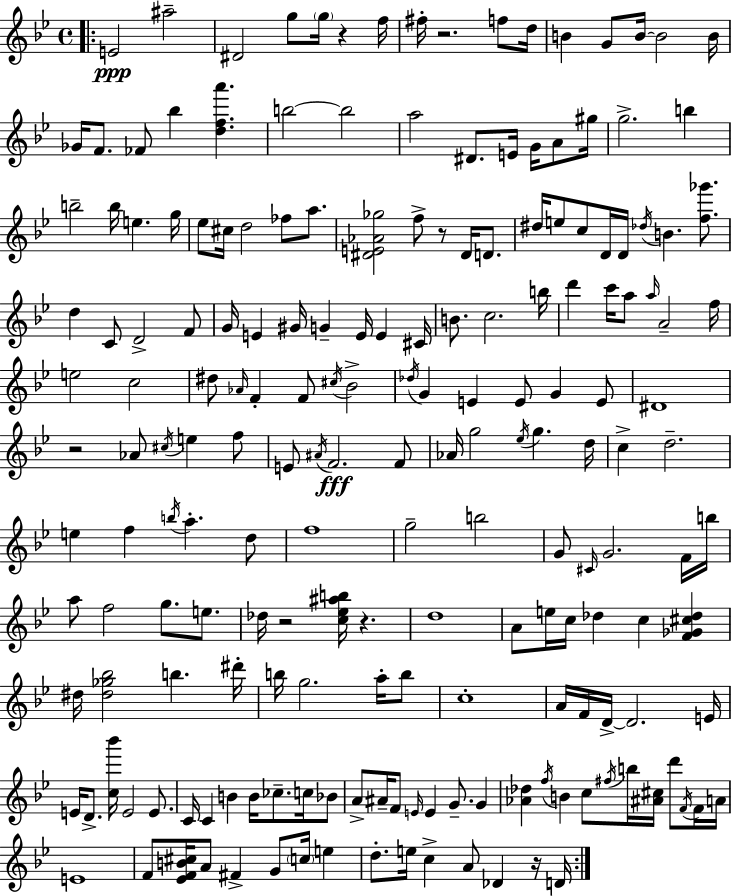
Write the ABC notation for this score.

X:1
T:
M:C
L:1/8
K:Gm
|: !ppp!=E4 !tenuto!^a4 | ^D4 g g/2 z2 f/2 | .^f/2 z6 =f d/2 | =B2 G =B/2- =B4 =B/2 |
_G/2 F3/2 _F b2 [d=fa']3 | =b4- =b4 | a4 ^D3/2 =E/2 G/2 A ^g/2 | !accent!g6 =b2 |
!tenuto!=b4 =b/2 =e3 g/2 | e ^c/2 d4 _f a3/2 | [^D=E_A_g]4 !accent!f z ^D/2 =D3/2 | ^d/2 =e c =D/2 =D/2 {/_d/2} =B3 [f_g']3/2 |
d2 C !accent!D4 F | G/2 =E2 ^G/2 !tenuto!=G2 =E/2 =E2 ^C/2 | =B3/2 c6 =b/2 | d'2 c'/2 a {a/2} !tenuto!A4 f/2 |
=e4 c4 | ^d {_A/2} .F2 F {/^c/2} !accent!B4 | {/_d/2} G2 =E2 =E G2 =E | ^D8 |
z4 _A {/^c/2} =e2 f | =E {/^A/2} !fff!F6 F | _A/2 g4 {/e/2} g3 d/2 | !accent!c2 !tenuto!d6 |
=e2 f2 {/=b/2} .a3 d | f8 | !tenuto!g4 =b4 | G {^C/2} G6 F/2 =b/2 |
a f4 g3/2 =e3/2 | _d/2 z4 [ce^a=b]/2 z3 | d8 | A =e/2 c/2 _d2 c2 [F_G^c_d]2 |
^d/2 [^d_gb]4 =b3 .^d'/2 | =b/2 g6 .a/2 =b | .c8 | A/2 F/2 !accent!D/2- D6 =E/2 |
=E/2 !accent!D3/2 [cb']/2 =E4 =E3/2 | C/2 C2 =B2 =B/2 !tenuto!_c3/2 =c/2 _B | !accent!A !tenuto!^A/2 F {=E/2} =E2 !tenuto!G3/2 G2 | [_A_d]2 {/f/2} =B2 c {/^f/2} =b/2 [^A^c]/2 =d' {/=F/2} =F/2 =A/2 |
=E8 | F [EF=B^c]/2 A !accent!^F2 G =c/2 =e2 | .d3/2 =e/2 !accent!c2 A _D2 z/2 =D/2 :|